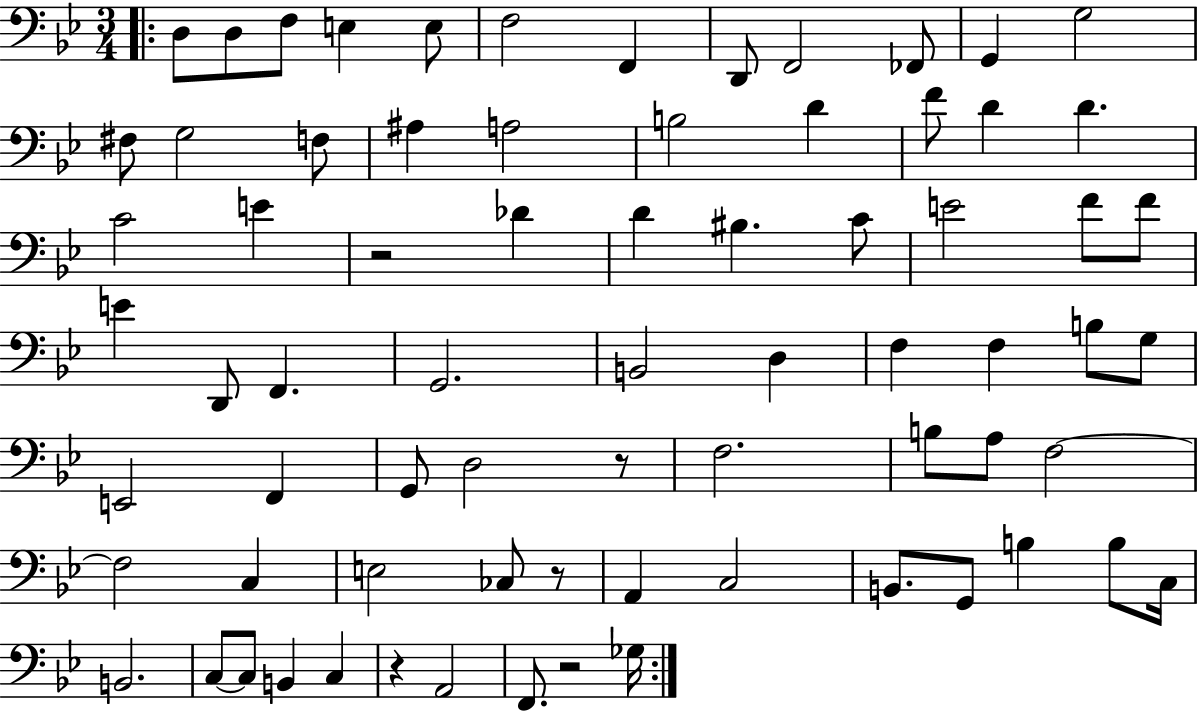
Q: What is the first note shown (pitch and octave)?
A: D3